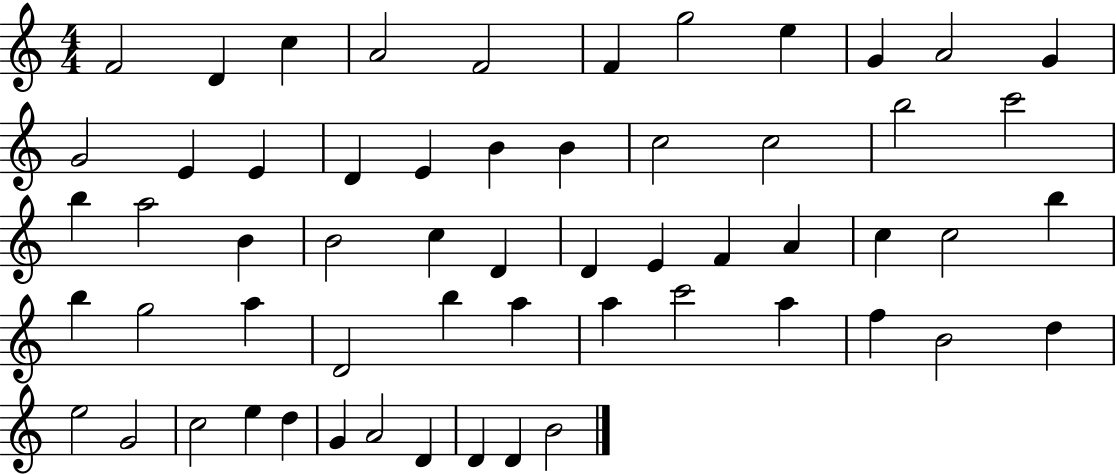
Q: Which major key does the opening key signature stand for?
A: C major